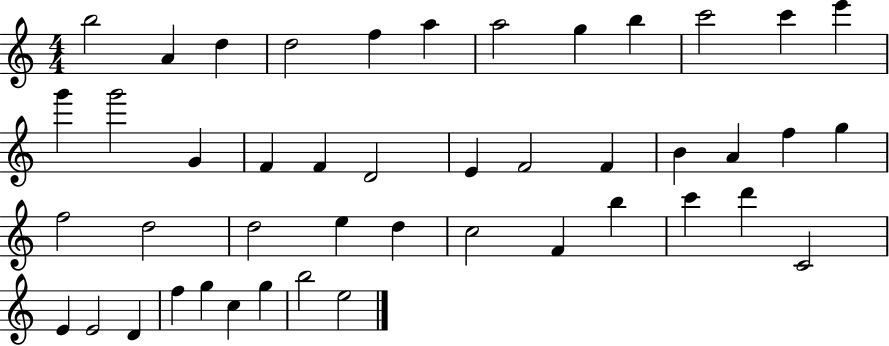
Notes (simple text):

B5/h A4/q D5/q D5/h F5/q A5/q A5/h G5/q B5/q C6/h C6/q E6/q G6/q G6/h G4/q F4/q F4/q D4/h E4/q F4/h F4/q B4/q A4/q F5/q G5/q F5/h D5/h D5/h E5/q D5/q C5/h F4/q B5/q C6/q D6/q C4/h E4/q E4/h D4/q F5/q G5/q C5/q G5/q B5/h E5/h